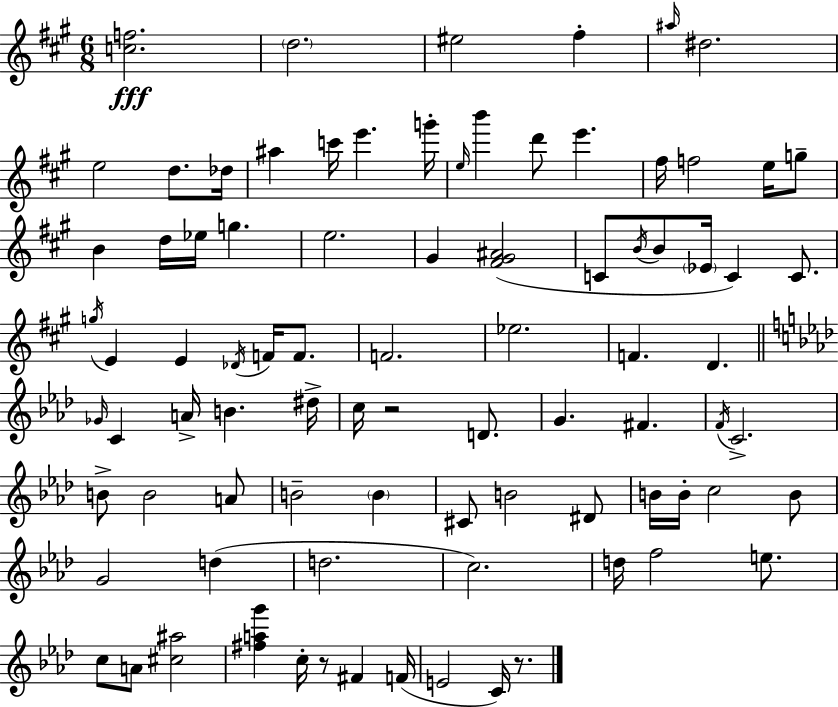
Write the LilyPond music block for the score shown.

{
  \clef treble
  \numericTimeSignature
  \time 6/8
  \key a \major
  <c'' f''>2.\fff | \parenthesize d''2. | eis''2 fis''4-. | \grace { ais''16 } dis''2. | \break e''2 d''8. des''16 | ais''4 c'''16 e'''4. g'''16-. | \grace { e''16 } b'''4 d'''8 e'''4. | fis''16 f''2 e''16 g''8-- | \break b'4 d''16 ees''16 g''4. | e''2. | gis'4 <fis' gis' ais'>2( | c'8 \acciaccatura { b'16 } b'8 \parenthesize ees'16 c'4) c'8. | \break \acciaccatura { g''16 } e'4 e'4 \acciaccatura { des'16 } f'16 f'8. | f'2. | ees''2. | f'4. d'4. | \break \bar "||" \break \key aes \major \grace { ges'16 } c'4 a'16-> b'4. dis''16-> | c''16 r2 d'8. | g'4. fis'4. | \acciaccatura { f'16 } c'2.-> | \break b'8-> b'2 a'8 | b'2-- \parenthesize b'4 | cis'8 b'2 dis'8 | b'16 b'16-. c''2 b'8 | \break g'2 d''4( | d''2. | c''2.) | d''16 f''2 e''8. | \break c''8 a'8 <cis'' ais''>2 | <fis'' a'' g'''>4 c''16-. r8 fis'4 f'16( | e'2 c'16) r8. | \bar "|."
}